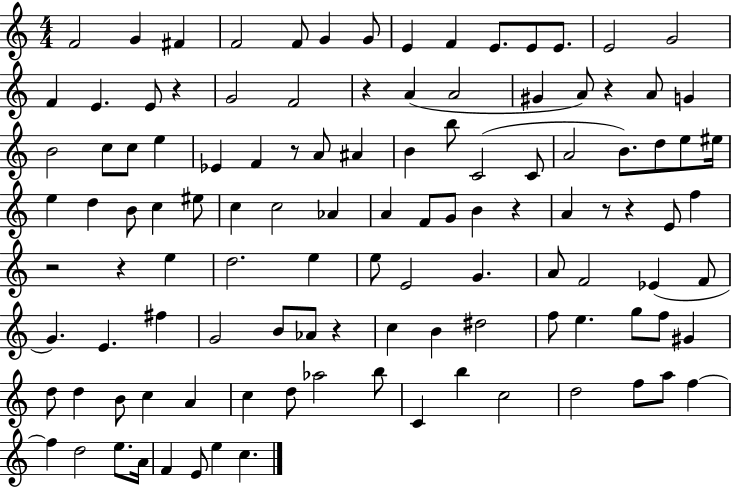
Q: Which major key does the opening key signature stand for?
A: C major